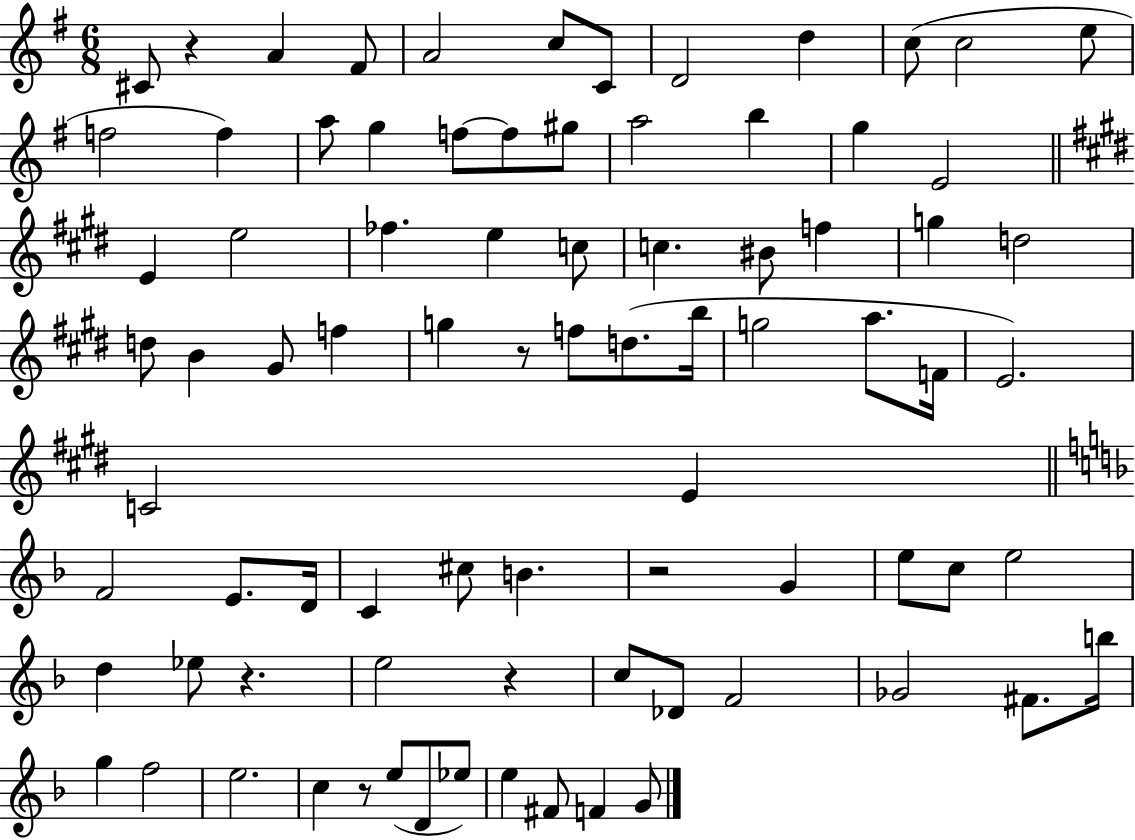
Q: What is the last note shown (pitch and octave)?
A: G4